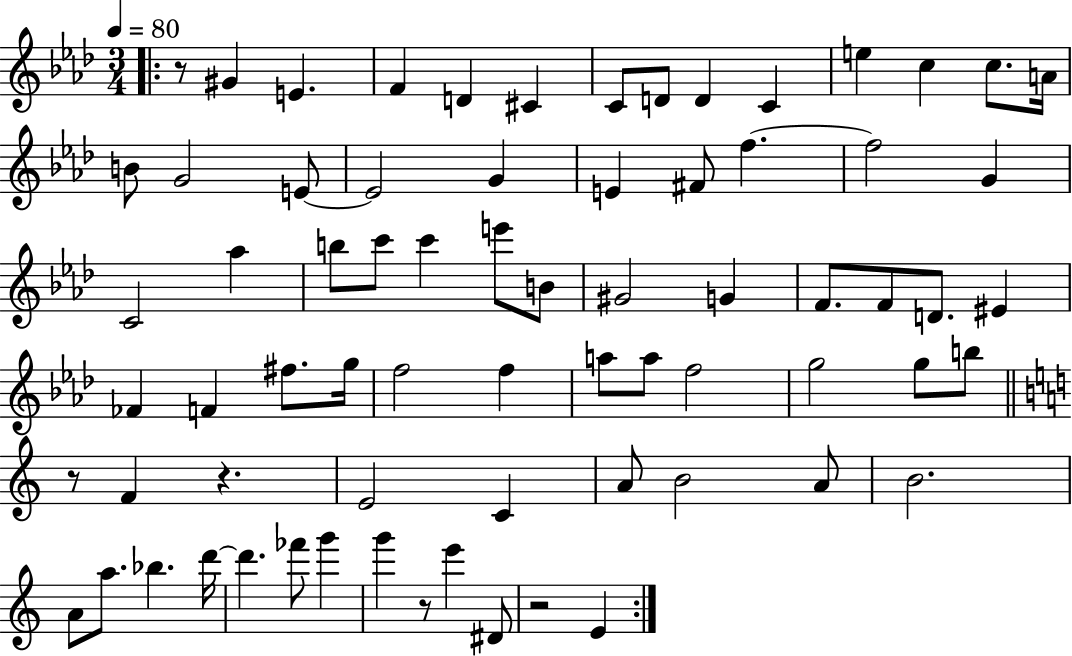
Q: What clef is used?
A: treble